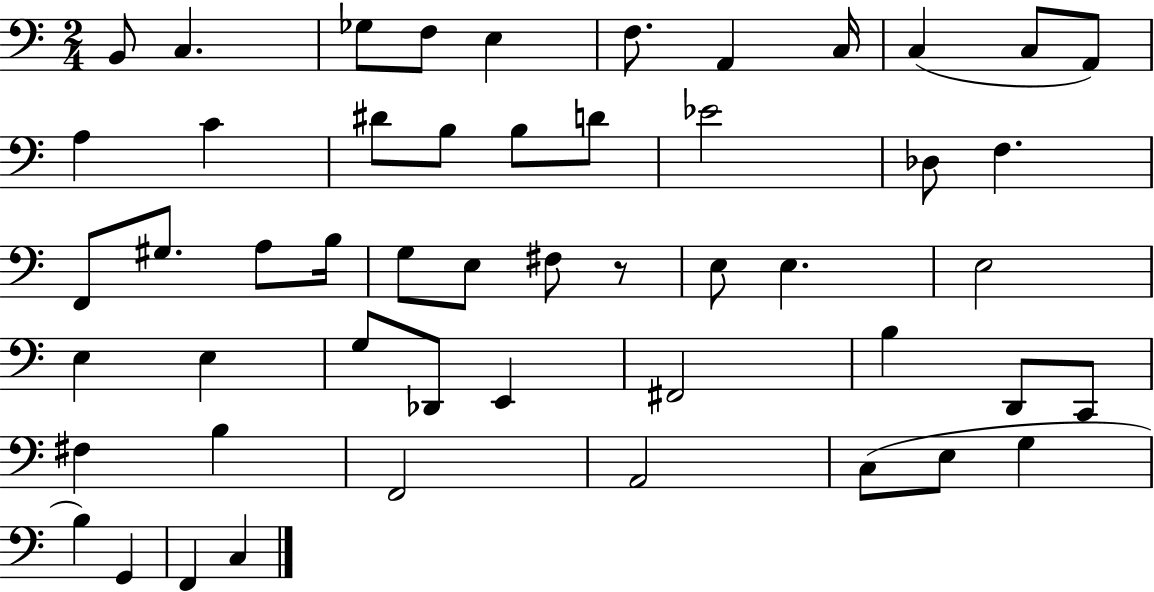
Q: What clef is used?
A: bass